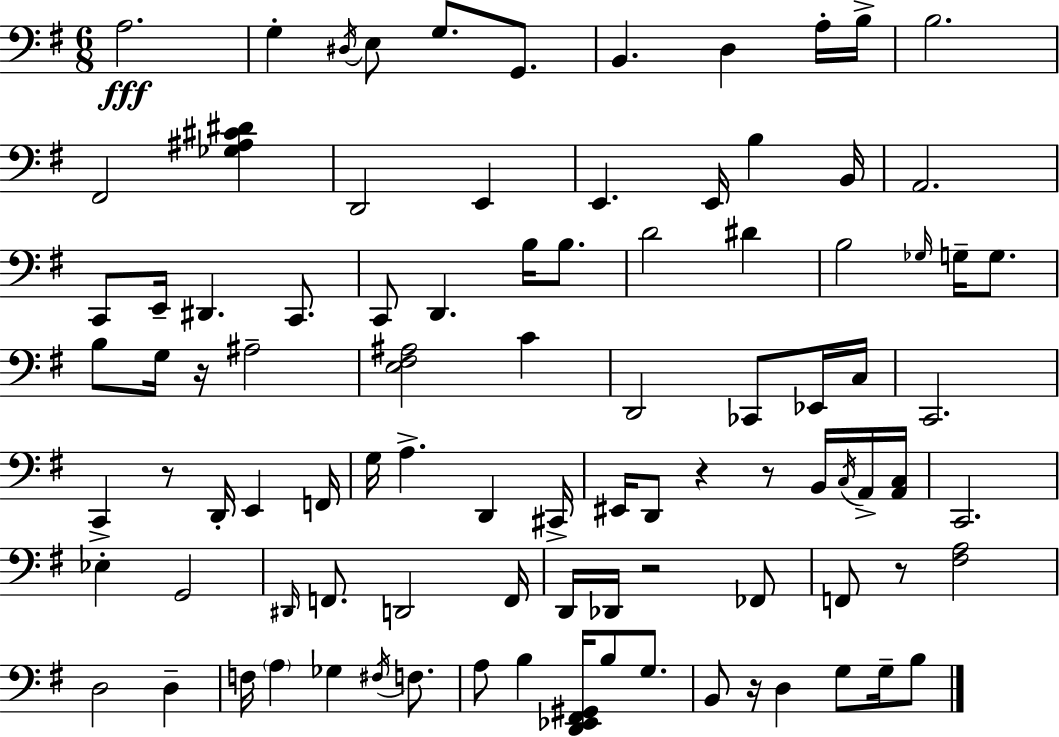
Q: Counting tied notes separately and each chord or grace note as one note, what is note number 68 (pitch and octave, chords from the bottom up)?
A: Fb2